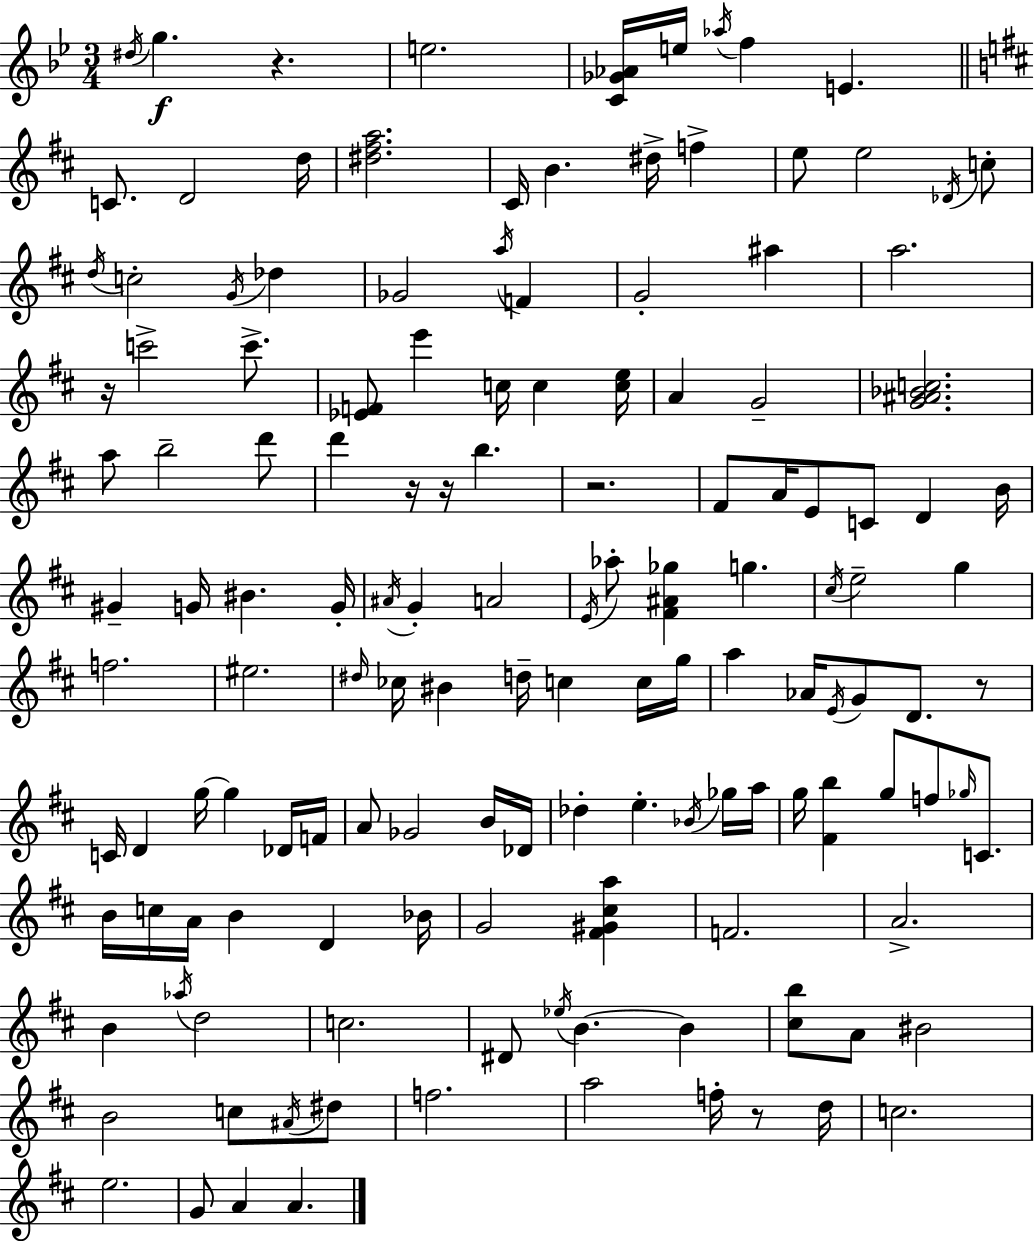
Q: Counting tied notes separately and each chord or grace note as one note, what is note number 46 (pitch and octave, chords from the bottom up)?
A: F#4